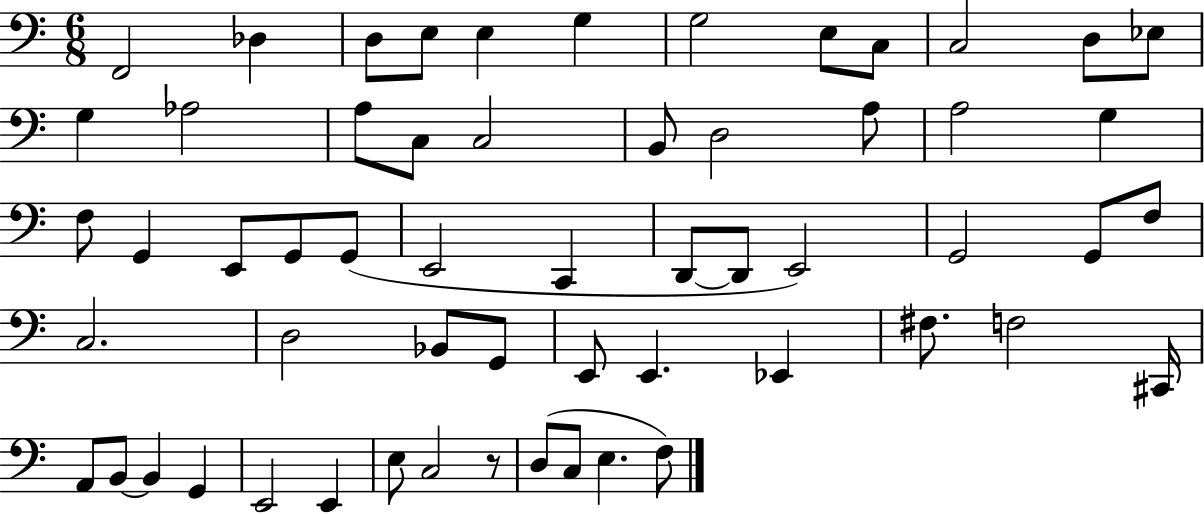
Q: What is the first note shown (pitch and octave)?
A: F2